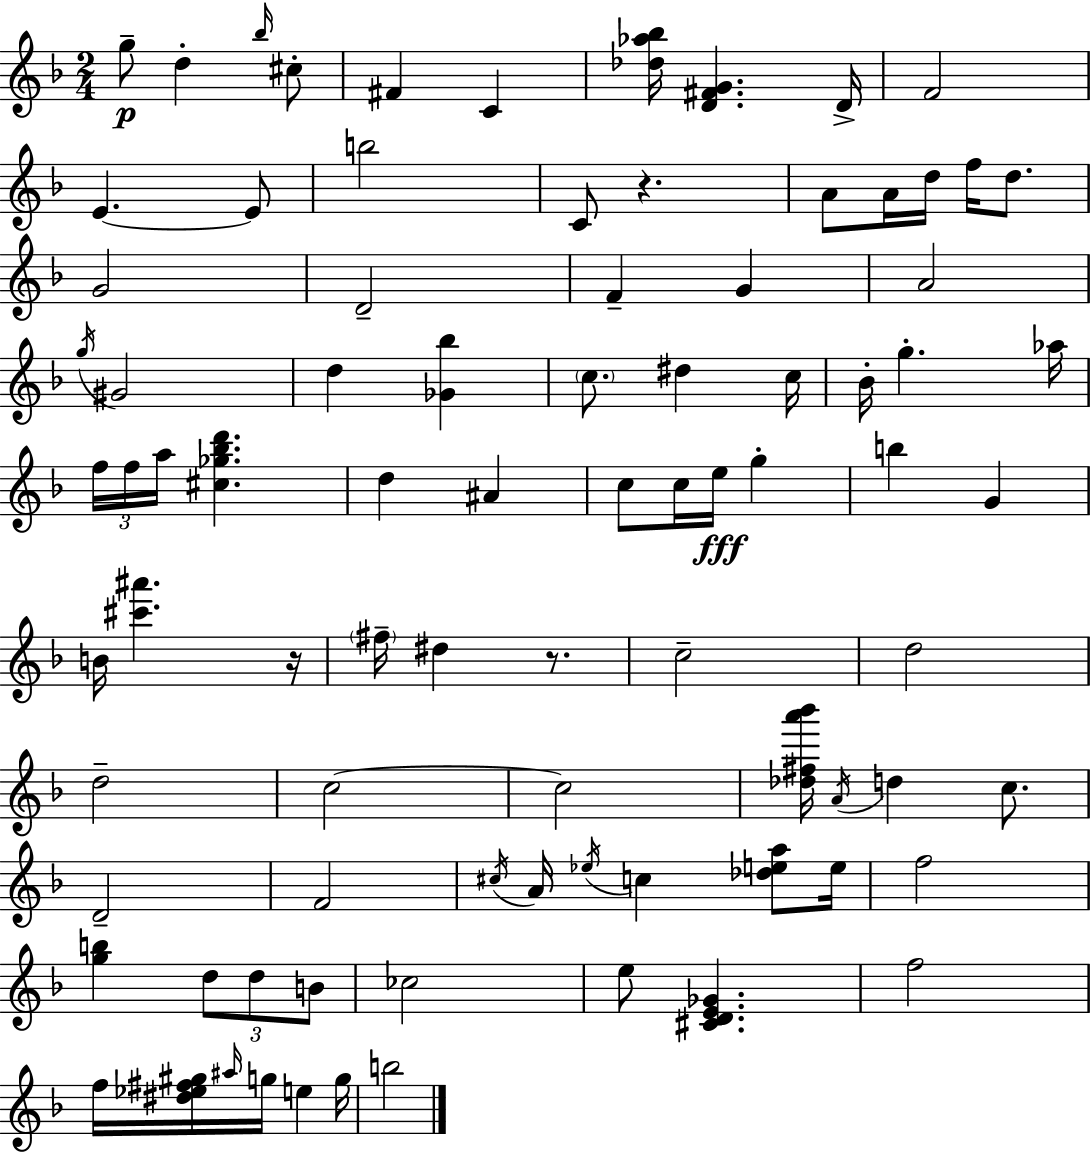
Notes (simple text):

G5/e D5/q {Bb5/s} C#5/e F#4/q C4/q [Db5,Ab5,Bb5]/s [D4,F#4,G4]/q. D4/s F4/h E4/q. E4/e B5/h C4/e R/q. A4/e A4/s D5/s F5/s D5/e. G4/h D4/h F4/q G4/q A4/h {G5/s} G#4/h D5/q [Gb4,Bb5]/q C5/e. D#5/q C5/s Bb4/s G5/q. Ab5/s 3(F5/s F5/s A5/s) [C#5,Gb5,Bb5,D6]/q. D5/q A#4/q C5/e C5/s E5/s G5/q B5/q G4/q B4/s [C#6,A#6]/q. R/s F#5/s D#5/q R/e. C5/h D5/h D5/h C5/h C5/h [Db5,F#5,A6,Bb6]/s {A4/s} D5/q C5/e. D4/h F4/h {C#5/s} A4/s {Eb5/s} C5/q [Db5,E5,A5]/e E5/s F5/h [G5,B5]/q 3(D5/e D5/e B4/e) Cb5/h E5/e [C#4,D4,E4,Gb4]/q. F5/h F5/s [D#5,Eb5,F#5,G#5]/s {A#5/s} G5/s E5/q G5/s B5/h